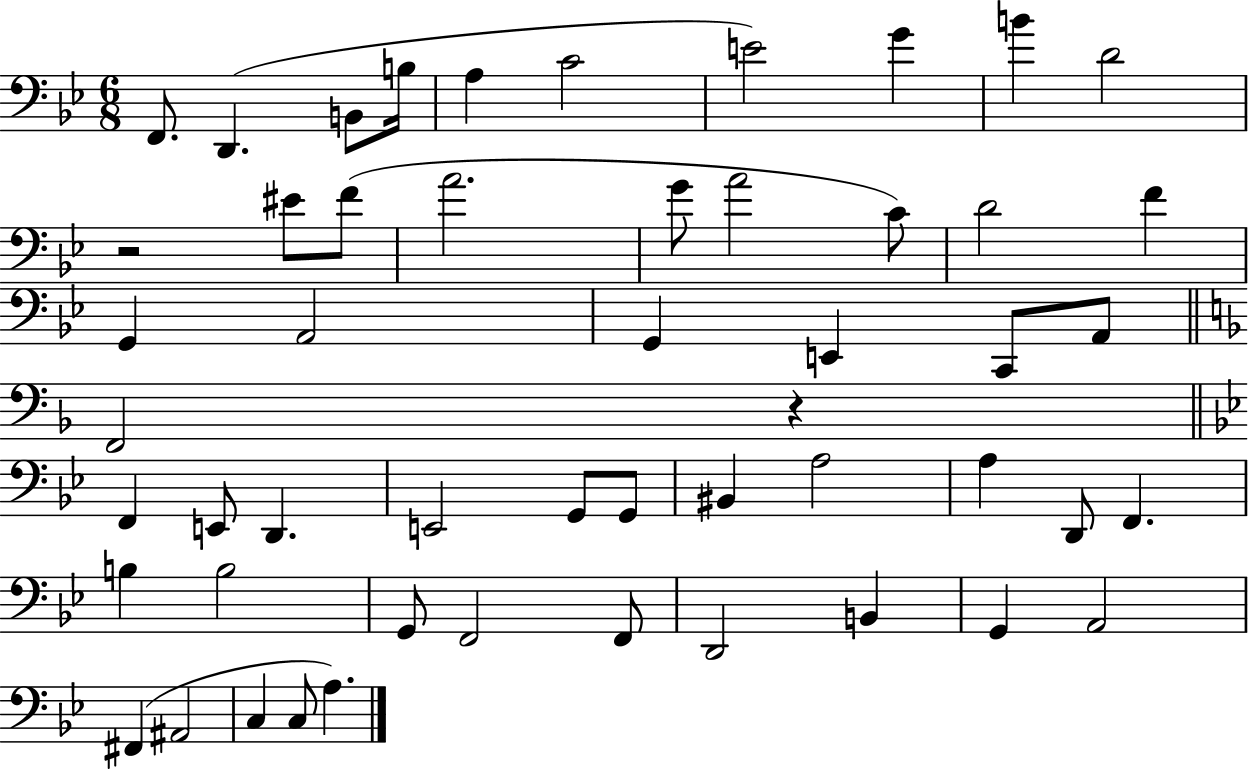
X:1
T:
M:6/8
L:1/8
K:Bb clef=bass
F,,3/2 (D,,3 =B,, =B,/2 | A,2 C4 | =E4) G2 | =B2 D4 |
z4 ^E (F | A6 | G A4 C) | D4 F2 |
G,,2 A,,4 | G,,2 =E,,2 C,, A,, ||
K:F clef=bass
F,,4 z2 ||
K:Gm clef=bass
F,,2 =E,, D,,3 | =E,,4 G,, G,, | ^B,,2 A,4 | A,2 D,, F,,3 |
=B,2 =B,4 | G,, F,,4 F,, | D,,4 =B,,2 | G,,2 A,,4 |
(^F,,2 ^A,,4 | C,2 C, A,3) |]